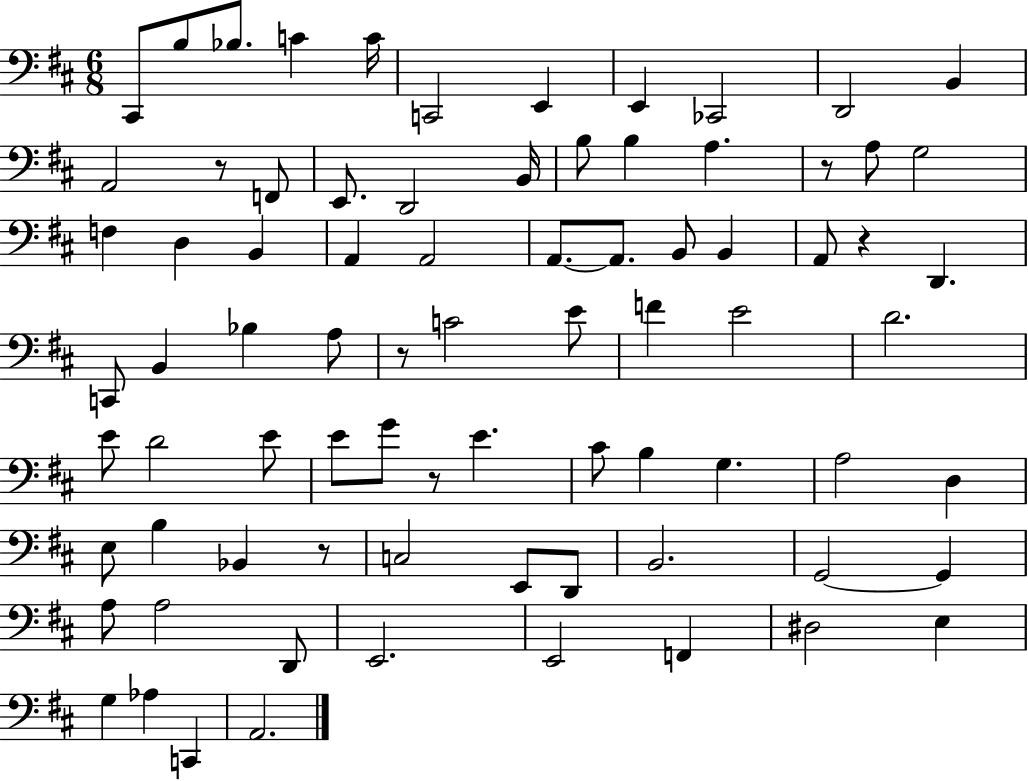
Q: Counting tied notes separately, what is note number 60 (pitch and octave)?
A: G2